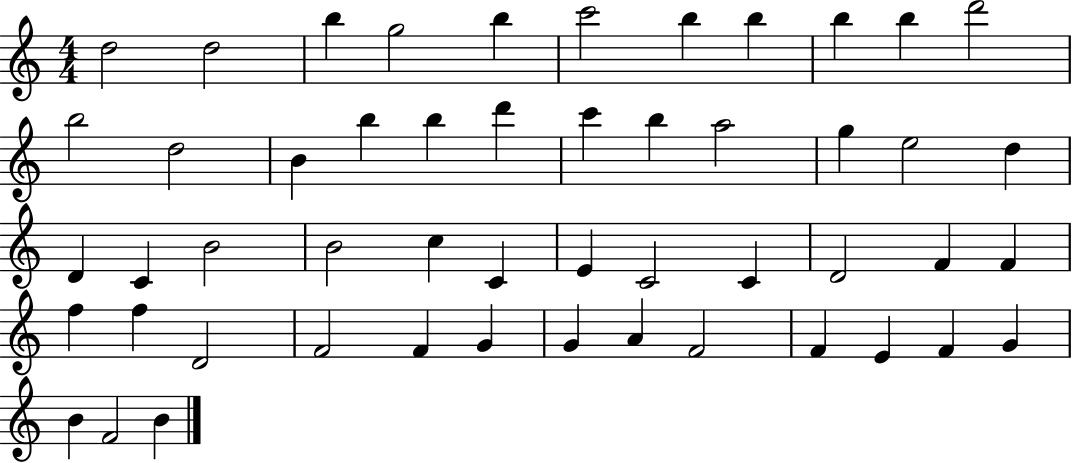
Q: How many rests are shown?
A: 0